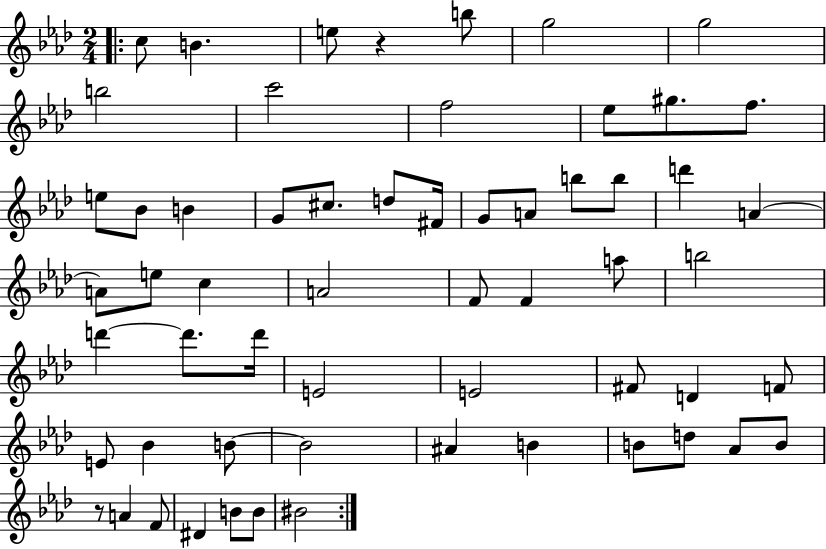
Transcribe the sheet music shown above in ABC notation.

X:1
T:
M:2/4
L:1/8
K:Ab
|: c =B3 | =e z2 =b | g4 | g4 |
=b4 | c'4 | f4 | e ^g3/2 f3/2 |
=e B =B2 | G ^c3/2 =d ^F/2 | G =A =b =b | =d'2 =A2- |
=A =e c2 | =A4 | F F2 =a | =b4 |
=d'2- =d'3/2 =d'/2 | =E4 | =E4 | ^F =D2 =F |
=E B2 =B- | =B4 | ^A2 =B2 | =B =d A =B |
z =A2 F | ^D2 =B =B | ^B4 :|